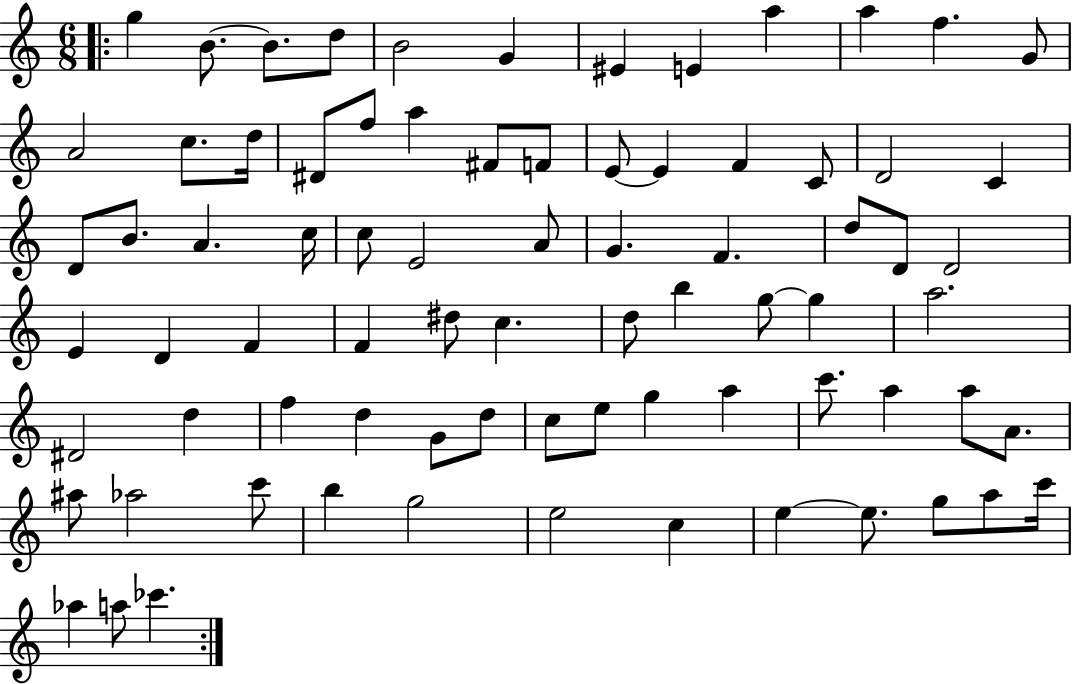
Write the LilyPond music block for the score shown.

{
  \clef treble
  \numericTimeSignature
  \time 6/8
  \key c \major
  \repeat volta 2 { \bar ".|:" g''4 b'8.~ b'8. d''8 | b'2 g'4 | eis'4 e'4 a''4 | a''4 f''4. g'8 | \break a'2 c''8. d''16 | dis'8 f''8 a''4 fis'8 f'8 | e'8~ e'4 f'4 c'8 | d'2 c'4 | \break d'8 b'8. a'4. c''16 | c''8 e'2 a'8 | g'4. f'4. | d''8 d'8 d'2 | \break e'4 d'4 f'4 | f'4 dis''8 c''4. | d''8 b''4 g''8~ g''4 | a''2. | \break dis'2 d''4 | f''4 d''4 g'8 d''8 | c''8 e''8 g''4 a''4 | c'''8. a''4 a''8 a'8. | \break ais''8 aes''2 c'''8 | b''4 g''2 | e''2 c''4 | e''4~ e''8. g''8 a''8 c'''16 | \break aes''4 a''8 ces'''4. | }
}